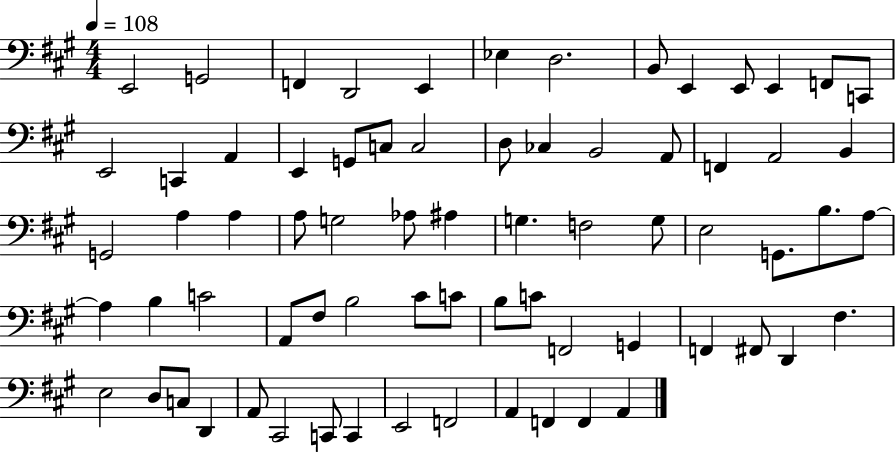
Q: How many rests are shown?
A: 0